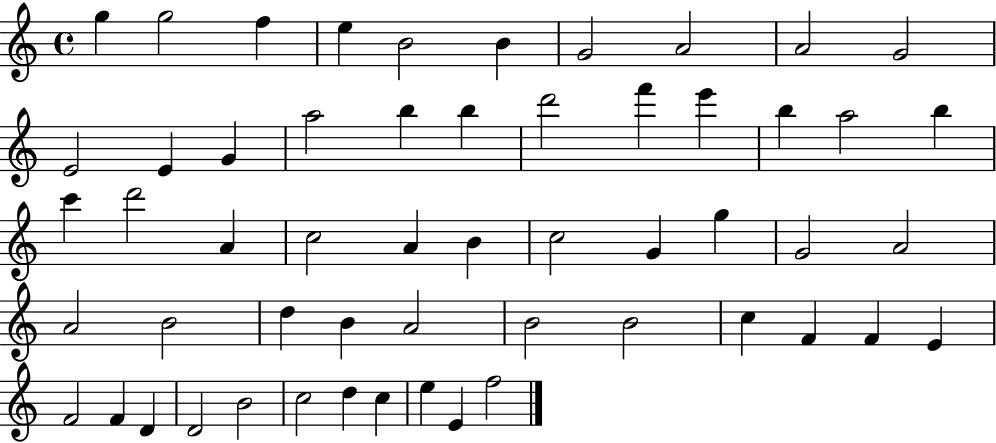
G5/q G5/h F5/q E5/q B4/h B4/q G4/h A4/h A4/h G4/h E4/h E4/q G4/q A5/h B5/q B5/q D6/h F6/q E6/q B5/q A5/h B5/q C6/q D6/h A4/q C5/h A4/q B4/q C5/h G4/q G5/q G4/h A4/h A4/h B4/h D5/q B4/q A4/h B4/h B4/h C5/q F4/q F4/q E4/q F4/h F4/q D4/q D4/h B4/h C5/h D5/q C5/q E5/q E4/q F5/h